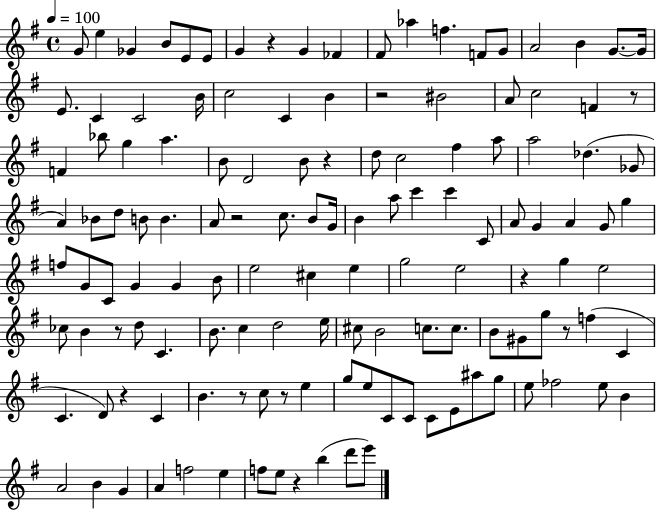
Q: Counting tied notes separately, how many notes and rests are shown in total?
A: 133